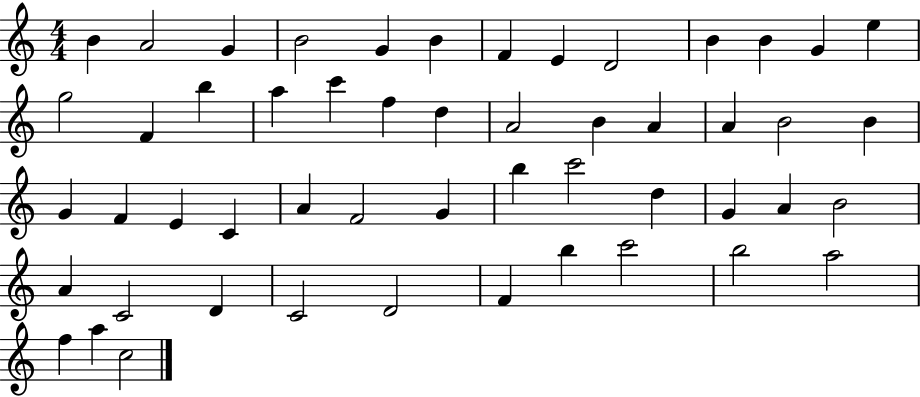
B4/q A4/h G4/q B4/h G4/q B4/q F4/q E4/q D4/h B4/q B4/q G4/q E5/q G5/h F4/q B5/q A5/q C6/q F5/q D5/q A4/h B4/q A4/q A4/q B4/h B4/q G4/q F4/q E4/q C4/q A4/q F4/h G4/q B5/q C6/h D5/q G4/q A4/q B4/h A4/q C4/h D4/q C4/h D4/h F4/q B5/q C6/h B5/h A5/h F5/q A5/q C5/h